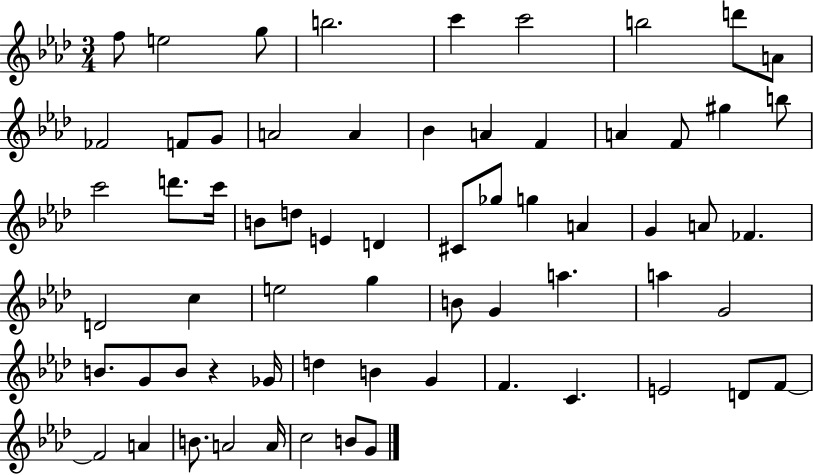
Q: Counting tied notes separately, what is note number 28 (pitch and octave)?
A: D4